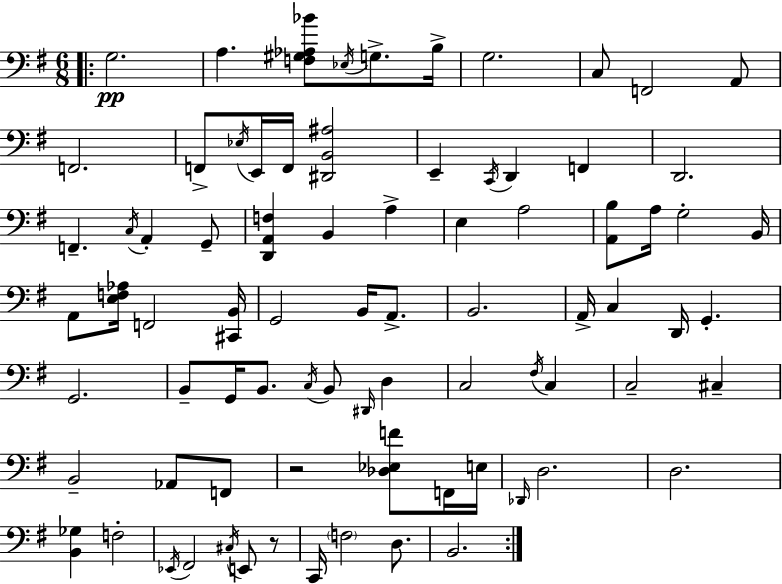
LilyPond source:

{
  \clef bass
  \numericTimeSignature
  \time 6/8
  \key e \minor
  \repeat volta 2 { \bar ".|:" g2.\pp | a4. <f gis aes bes'>8 \acciaccatura { ees16 } g8.-> b16-> | g2. | c8 f,2 a,8 | \break f,2. | f,8-> \acciaccatura { ees16 } e,16 f,16 <dis, b, ais>2 | e,4-- \acciaccatura { c,16 } d,4 f,4 | d,2. | \break f,4.-- \acciaccatura { c16 } a,4-. g,8-- | <d, a, f>4 b,4 a4-> | e4 a2 | <a, b>8 a16 g2-. b,16 | \break a,8 <e f aes>16 f,2 <cis, b,>16 | g,2 b,16 a,8.-> | b,2. | a,16-> c4 d,16 g,4.-. | \break g,2. | b,8-- g,16 b,8. \acciaccatura { c16 } b,8 \grace { dis,16 } d4 | c2 \acciaccatura { fis16 } c4 | c2-- cis4-- | \break b,2-- aes,8 f,8 | r2 <des ees f'>8 f,16 e16 | \grace { des,16 } d2. | d2. | \break <b, ges>4 f2-. | \acciaccatura { ees,16 } fis,2 \acciaccatura { cis16 } e,8 r8 | c,16 \parenthesize f2 d8. | b,2. | \break }
}